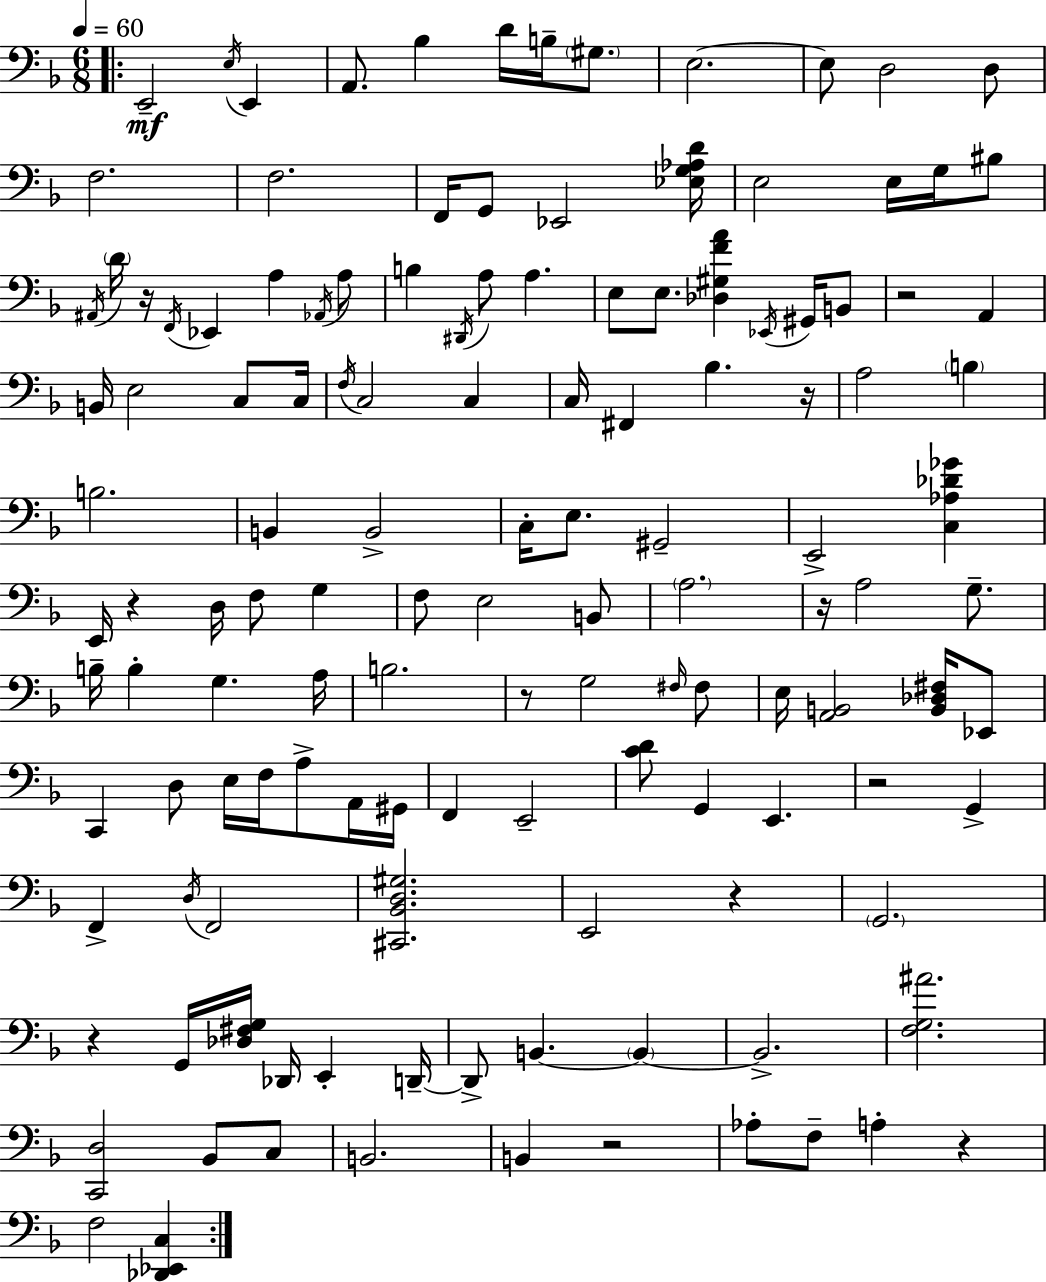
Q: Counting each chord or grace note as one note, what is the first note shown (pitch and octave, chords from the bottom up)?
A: E2